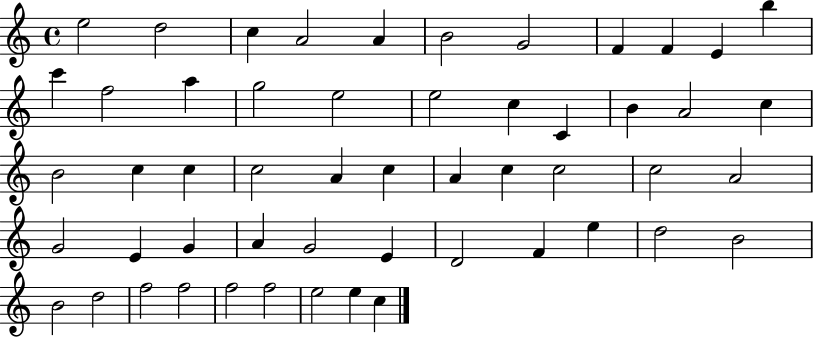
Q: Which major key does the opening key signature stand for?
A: C major